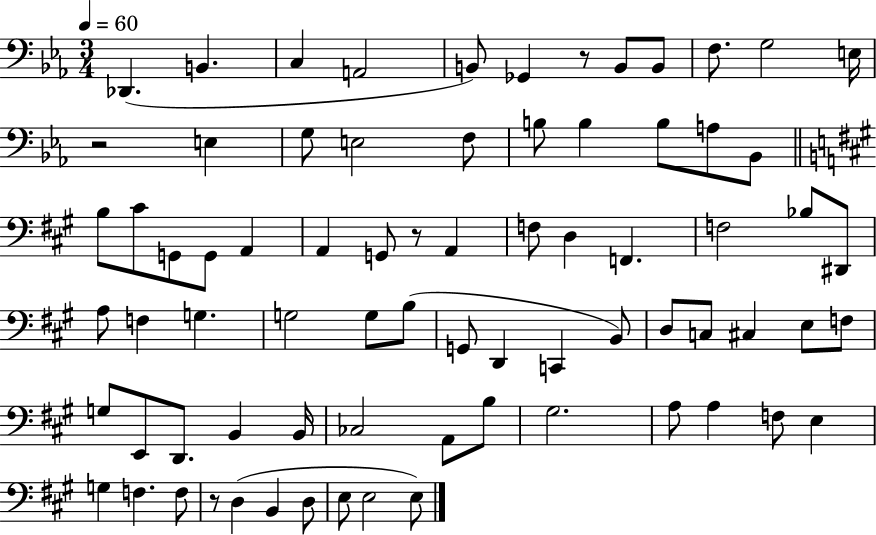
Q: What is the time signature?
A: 3/4